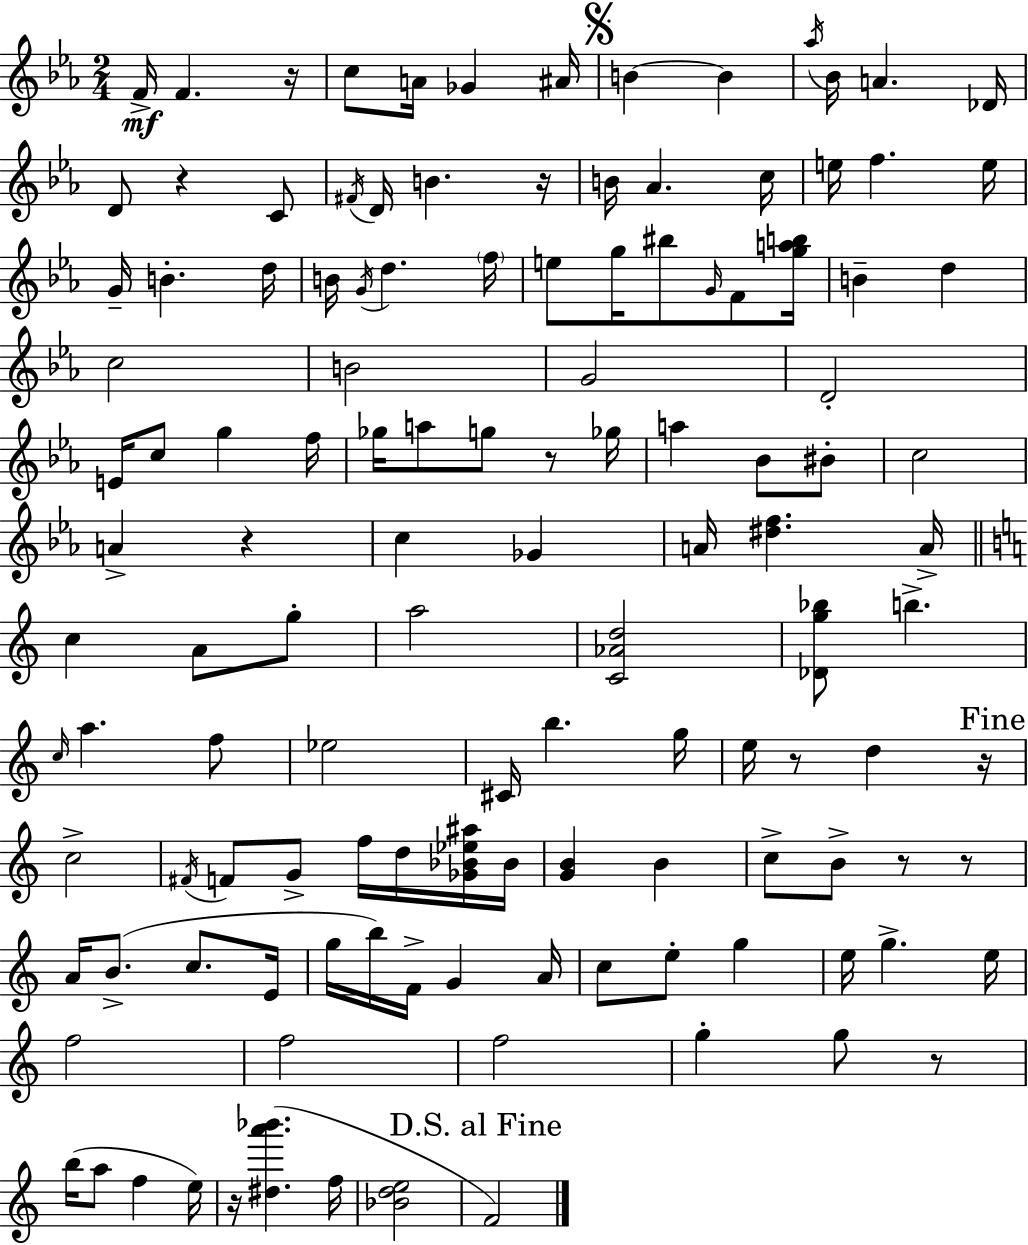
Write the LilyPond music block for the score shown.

{
  \clef treble
  \numericTimeSignature
  \time 2/4
  \key ees \major
  f'16->\mf f'4. r16 | c''8 a'16 ges'4 ais'16 | \mark \markup { \musicglyph "scripts.segno" } b'4~ b'4 | \acciaccatura { aes''16 } bes'16 a'4. des'16 | \break d'8 r4 c'8 | \acciaccatura { fis'16 } d'16 b'4. r16 | b'16 aes'4. c''16 | e''16 f''4. e''16 | \break g'16-- b'4.-. d''16 | b'16 \acciaccatura { g'16 } d''4. \parenthesize f''16 | e''8 g''16 bis''8 \grace { g'16 } f'8 <g'' a'' b''>16 | b'4-- d''4 | \break c''2 | b'2 | g'2 | d'2-. | \break e'16 c''8 g''4 f''16 | ges''16 a''8 g''8 r8 ges''16 | a''4 bes'8 bis'8-. | c''2 | \break a'4-> r4 | c''4 ges'4 | a'16 <dis'' f''>4. a'16-> | \bar "||" \break \key a \minor c''4 a'8 g''8-. | a''2 | <c' aes' d''>2 | <des' g'' bes''>8 b''4.-> | \break \grace { c''16 } a''4. f''8 | ees''2 | cis'16 b''4. g''16 | e''16 r8 d''4 r16 | \break \once \override Score.RehearsalMark.break-visibility = #begin-of-line-invisible \once \override Score.RehearsalMark.self-alignment-X = #RIGHT \mark "Fine" c''2-> | \acciaccatura { fis'16 } f'8 g'8-> f''16 d''16 <ges' bes' ees'' ais''>16 bes'16 | <g' b'>4 b'4 | c''8-> b'8-> r8 r8 | \break a'16 b'8.->( c''8. e'16 | g''16 b''16) f'16-> g'4 a'16 | c''8 e''8-. g''4 | e''16 g''4.-> e''16 | \break f''2 | f''2 | f''2 | g''4-. g''8 r8 | \break b''16( a''8 f''4 e''16) | r16 <dis'' a''' bes'''>4.( f''16 | <bes' d'' e''>2 | f'2) | \break \once \override Score.RehearsalMark.break-visibility = #begin-of-line-invisible \once \override Score.RehearsalMark.self-alignment-X = #RIGHT \mark "D.S. al Fine" \bar "|."
}